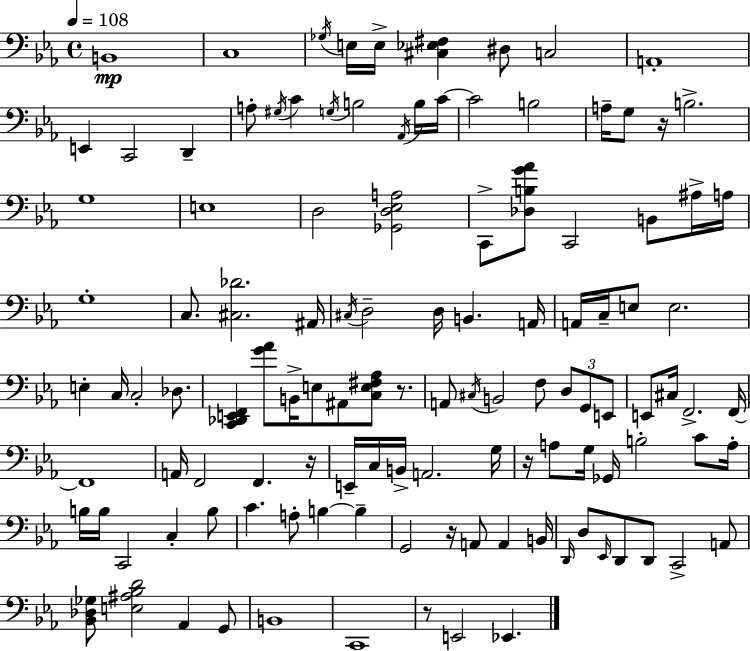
B2/w C3/w {Gb3/s} E3/s E3/s [C#3,Eb3,F#3]/q D#3/e C3/h A2/w E2/q C2/h D2/q A3/e {G#3/s} C4/q {G3/s} B3/h {Ab2/s} B3/s C4/s C4/h B3/h A3/s G3/e R/s B3/h. G3/w E3/w D3/h [Gb2,D3,Eb3,A3]/h C2/e [Db3,B3,G4,Ab4]/e C2/h B2/e A#3/s A3/s G3/w C3/e. [C#3,Db4]/h. A#2/s {C#3/s} D3/h D3/s B2/q. A2/s A2/s C3/s E3/e E3/h. E3/q C3/s C3/h Db3/e. [C2,Db2,E2,F2]/q [G4,Ab4]/e B2/s E3/e A#2/e [C3,E3,F#3,Ab3]/e R/e. A2/e {C#3/s} B2/h F3/e 3(D3/e G2/e E2/e) E2/e C#3/s F2/h. F2/s F2/w A2/s F2/h F2/q. R/s E2/s C3/s B2/s A2/h. G3/s R/s A3/e G3/s Gb2/s B3/h C4/e A3/s B3/s B3/s C2/h C3/q B3/e C4/q. A3/e B3/q B3/q G2/h R/s A2/e A2/q B2/s {D2/s} D3/e {Eb2/s} D2/e D2/e C2/h A2/e [Bb2,Db3,Gb3]/e [E3,A#3,Bb3,D4]/h Ab2/q G2/e B2/w C2/w R/e E2/h Eb2/q.